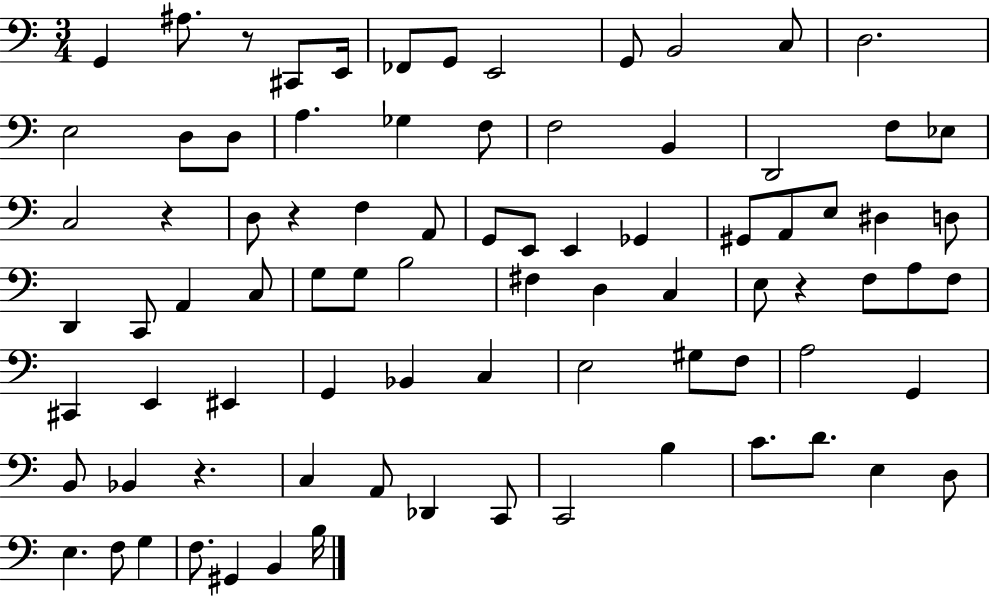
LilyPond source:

{
  \clef bass
  \numericTimeSignature
  \time 3/4
  \key c \major
  g,4 ais8. r8 cis,8 e,16 | fes,8 g,8 e,2 | g,8 b,2 c8 | d2. | \break e2 d8 d8 | a4. ges4 f8 | f2 b,4 | d,2 f8 ees8 | \break c2 r4 | d8 r4 f4 a,8 | g,8 e,8 e,4 ges,4 | gis,8 a,8 e8 dis4 d8 | \break d,4 c,8 a,4 c8 | g8 g8 b2 | fis4 d4 c4 | e8 r4 f8 a8 f8 | \break cis,4 e,4 eis,4 | g,4 bes,4 c4 | e2 gis8 f8 | a2 g,4 | \break b,8 bes,4 r4. | c4 a,8 des,4 c,8 | c,2 b4 | c'8. d'8. e4 d8 | \break e4. f8 g4 | f8. gis,4 b,4 b16 | \bar "|."
}